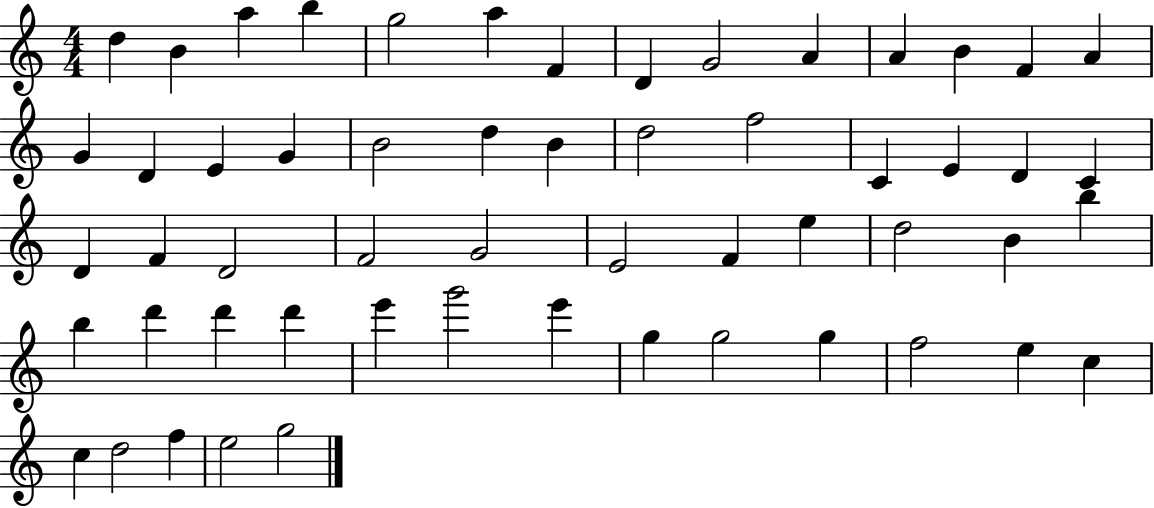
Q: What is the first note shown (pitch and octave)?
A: D5